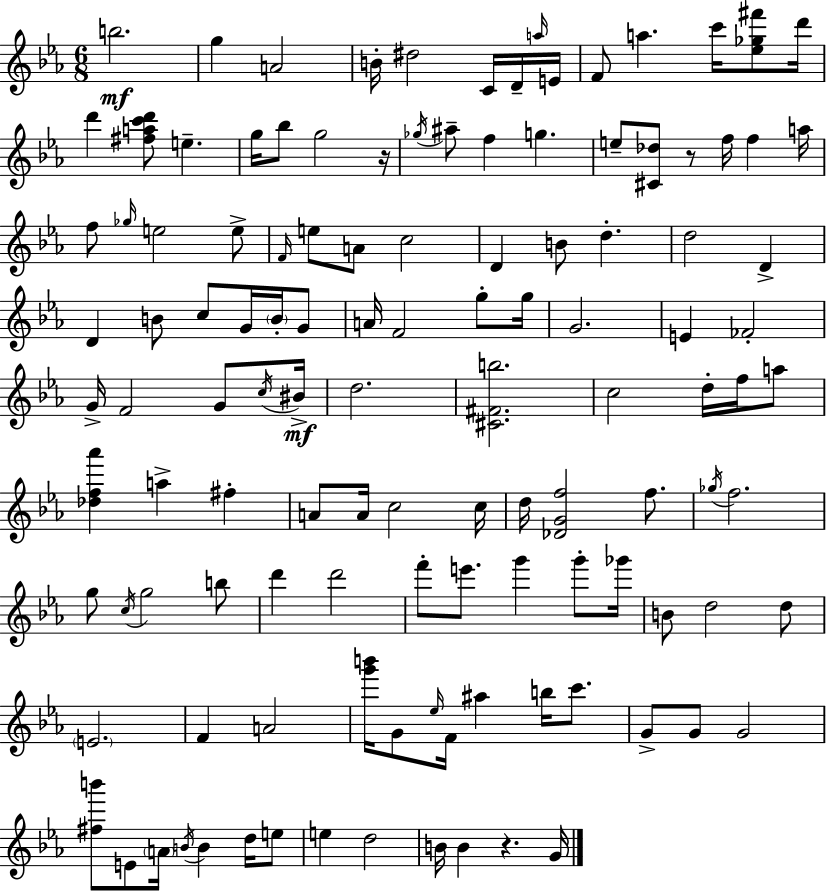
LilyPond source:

{
  \clef treble
  \numericTimeSignature
  \time 6/8
  \key ees \major
  b''2.\mf | g''4 a'2 | b'16-. dis''2 c'16 d'16-- \grace { a''16 } e'16 | f'8 a''4. c'''16 <ees'' ges'' fis'''>8 d'''16 | \break d'''4 <fis'' a'' c''' d'''>8 e''4.-- | g''16 bes''8 g''2 r16 | \acciaccatura { ges''16 } ais''8-- f''4 g''4. | e''8-- <cis' des''>8 r8 f''16 f''4 a''16 | \break f''8 \grace { ges''16 } e''2 e''8-> | \grace { f'16 } e''8 a'8 c''2 | d'4 b'8 d''4.-. | d''2 d'4-> | \break d'4 b'8 c''8 g'16 \parenthesize b'16-. g'8 | a'16 f'2 g''8-. g''16 | g'2. | e'4 fes'2-. | \break g'16-> f'2 g'8 \acciaccatura { c''16 }\mf bis'16-> | d''2. | <cis' fis' b''>2. | c''2 d''16-. f''16 a''8 | \break <des'' f'' aes'''>4 a''4-> fis''4-. | a'8 a'16 c''2 c''16 | d''16 <des' g' f''>2 f''8. | \acciaccatura { ges''16 } f''2. | \break g''8 \acciaccatura { c''16 } g''2 b''8 | d'''4 d'''2 | f'''8-. e'''8. g'''4 g'''8-. ges'''16 | b'8 d''2 d''8 | \break \parenthesize e'2. | f'4 a'2 | <g''' b'''>16 g'8 \grace { ees''16 } f'16 ais''4 b''16 c'''8. | g'8-> g'8 g'2 | \break <fis'' b'''>8 e'8 \parenthesize a'16 \acciaccatura { b'16 } b'4 d''16 e''8 | e''4 d''2 | b'16 b'4 r4. g'16 | \bar "|."
}